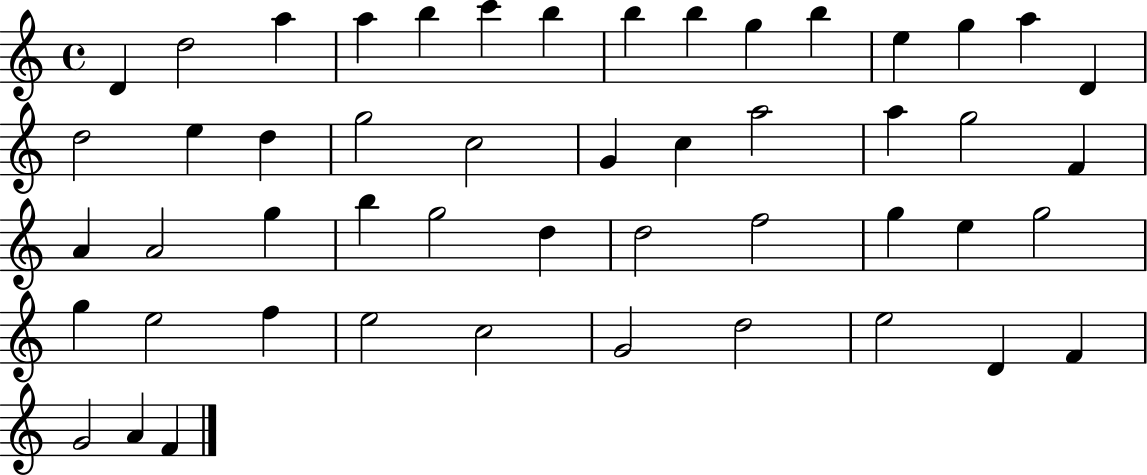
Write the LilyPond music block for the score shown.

{
  \clef treble
  \time 4/4
  \defaultTimeSignature
  \key c \major
  d'4 d''2 a''4 | a''4 b''4 c'''4 b''4 | b''4 b''4 g''4 b''4 | e''4 g''4 a''4 d'4 | \break d''2 e''4 d''4 | g''2 c''2 | g'4 c''4 a''2 | a''4 g''2 f'4 | \break a'4 a'2 g''4 | b''4 g''2 d''4 | d''2 f''2 | g''4 e''4 g''2 | \break g''4 e''2 f''4 | e''2 c''2 | g'2 d''2 | e''2 d'4 f'4 | \break g'2 a'4 f'4 | \bar "|."
}